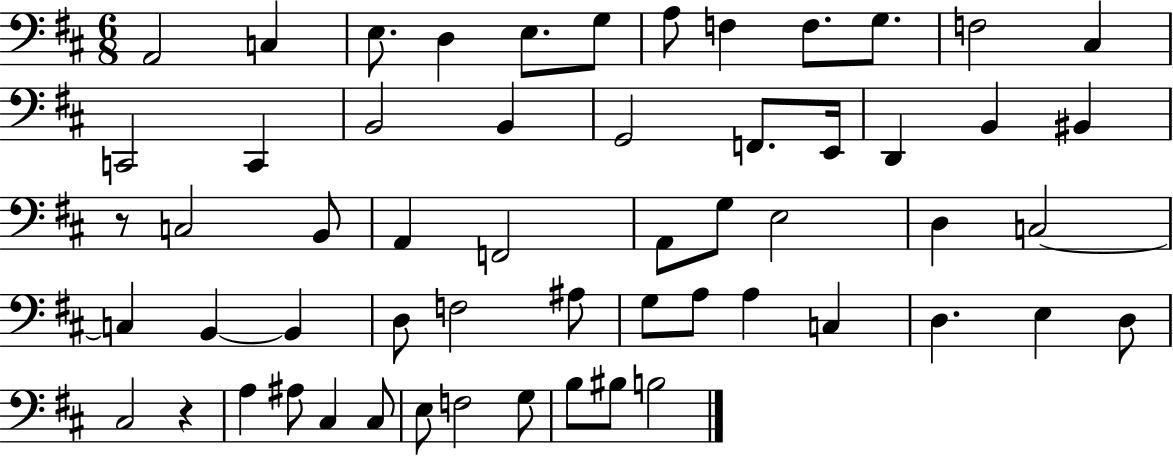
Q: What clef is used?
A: bass